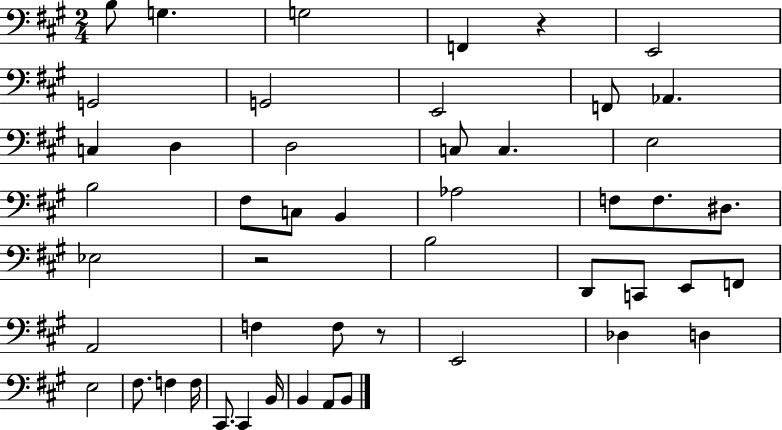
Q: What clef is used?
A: bass